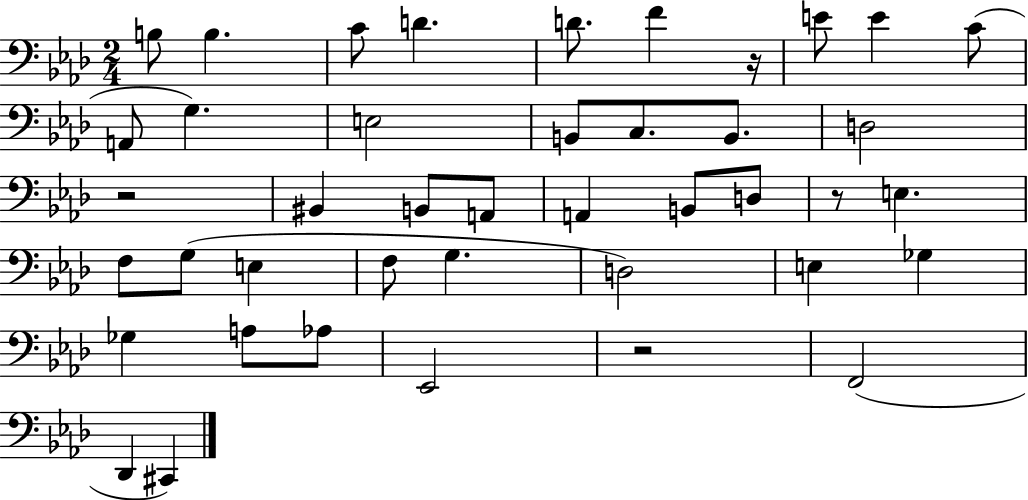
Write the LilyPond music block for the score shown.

{
  \clef bass
  \numericTimeSignature
  \time 2/4
  \key aes \major
  b8 b4. | c'8 d'4. | d'8. f'4 r16 | e'8 e'4 c'8( | \break a,8 g4.) | e2 | b,8 c8. b,8. | d2 | \break r2 | bis,4 b,8 a,8 | a,4 b,8 d8 | r8 e4. | \break f8 g8( e4 | f8 g4. | d2) | e4 ges4 | \break ges4 a8 aes8 | ees,2 | r2 | f,2( | \break des,4 cis,4) | \bar "|."
}